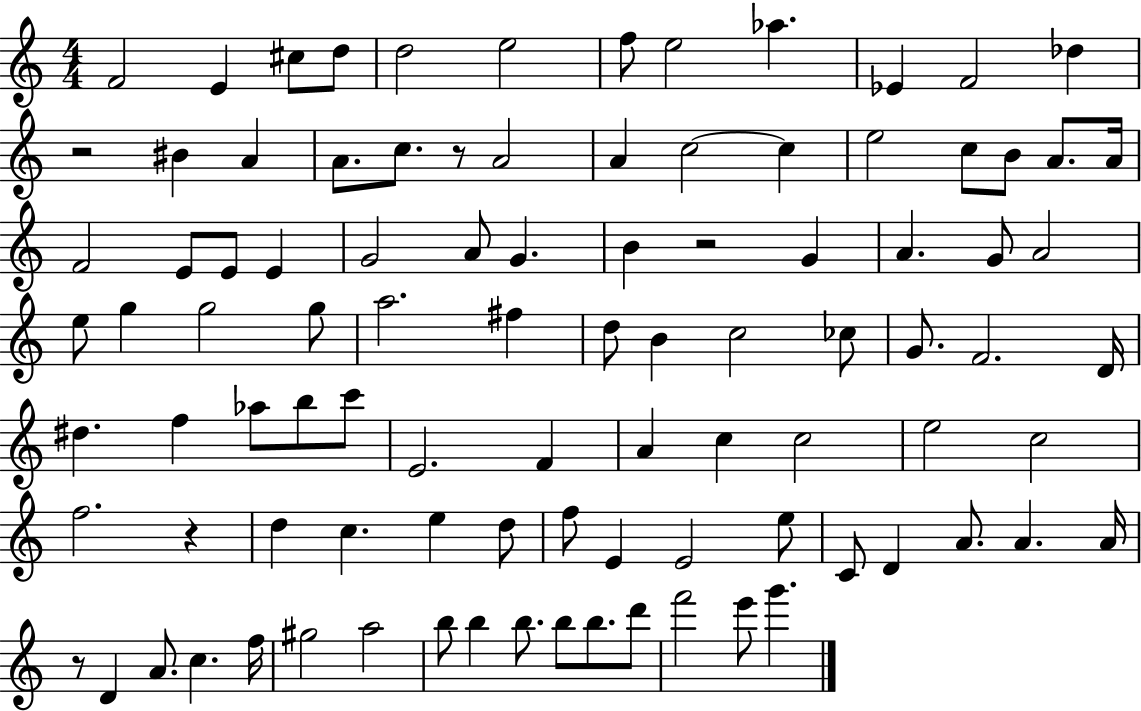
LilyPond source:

{
  \clef treble
  \numericTimeSignature
  \time 4/4
  \key c \major
  f'2 e'4 cis''8 d''8 | d''2 e''2 | f''8 e''2 aes''4. | ees'4 f'2 des''4 | \break r2 bis'4 a'4 | a'8. c''8. r8 a'2 | a'4 c''2~ c''4 | e''2 c''8 b'8 a'8. a'16 | \break f'2 e'8 e'8 e'4 | g'2 a'8 g'4. | b'4 r2 g'4 | a'4. g'8 a'2 | \break e''8 g''4 g''2 g''8 | a''2. fis''4 | d''8 b'4 c''2 ces''8 | g'8. f'2. d'16 | \break dis''4. f''4 aes''8 b''8 c'''8 | e'2. f'4 | a'4 c''4 c''2 | e''2 c''2 | \break f''2. r4 | d''4 c''4. e''4 d''8 | f''8 e'4 e'2 e''8 | c'8 d'4 a'8. a'4. a'16 | \break r8 d'4 a'8. c''4. f''16 | gis''2 a''2 | b''8 b''4 b''8. b''8 b''8. d'''8 | f'''2 e'''8 g'''4. | \break \bar "|."
}